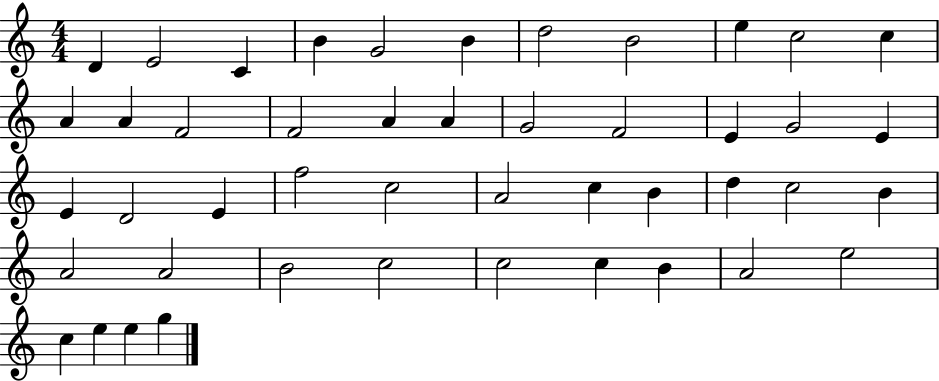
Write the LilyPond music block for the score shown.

{
  \clef treble
  \numericTimeSignature
  \time 4/4
  \key c \major
  d'4 e'2 c'4 | b'4 g'2 b'4 | d''2 b'2 | e''4 c''2 c''4 | \break a'4 a'4 f'2 | f'2 a'4 a'4 | g'2 f'2 | e'4 g'2 e'4 | \break e'4 d'2 e'4 | f''2 c''2 | a'2 c''4 b'4 | d''4 c''2 b'4 | \break a'2 a'2 | b'2 c''2 | c''2 c''4 b'4 | a'2 e''2 | \break c''4 e''4 e''4 g''4 | \bar "|."
}